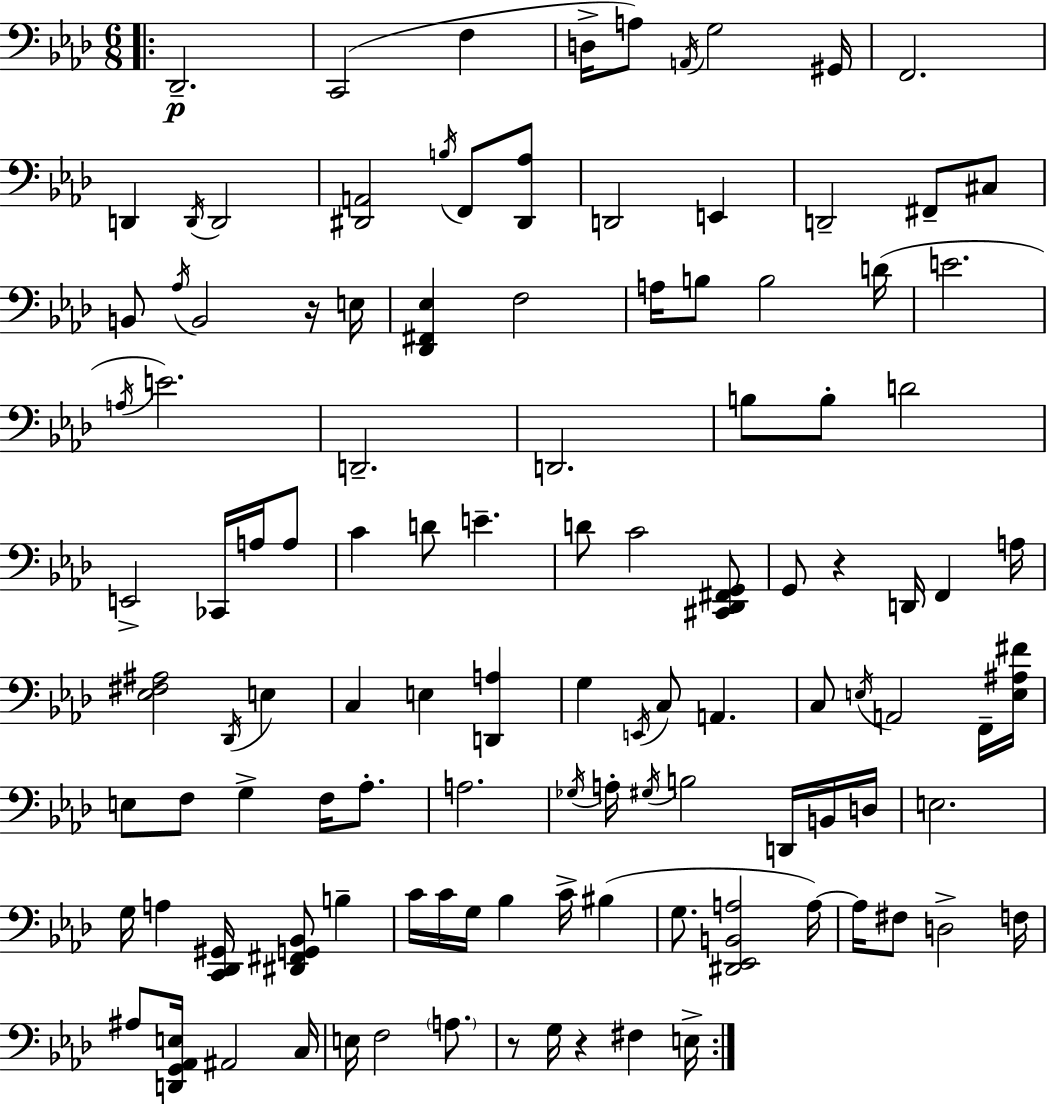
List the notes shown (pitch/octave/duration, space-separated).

Db2/h. C2/h F3/q D3/s A3/e {A2/s} G3/h G#2/s F2/h. D2/q {D2/s} D2/h [D#2,A2]/h {B3/s} F2/e [D#2,Ab3]/e D2/h E2/q D2/h F#2/e C#3/e B2/e {Ab3/s} B2/h R/s E3/s [Db2,F#2,Eb3]/q F3/h A3/s B3/e B3/h D4/s E4/h. {A3/s} E4/h. D2/h. D2/h. B3/e B3/e D4/h E2/h Cb2/s A3/s A3/e C4/q D4/e E4/q. D4/e C4/h [C#2,Db2,F#2,G2]/e G2/e R/q D2/s F2/q A3/s [Eb3,F#3,A#3]/h {Db2/s} E3/q C3/q E3/q [D2,A3]/q G3/q {E2/s} C3/e A2/q. C3/e {E3/s} A2/h F2/s [E3,A#3,F#4]/s E3/e F3/e G3/q F3/s Ab3/e. A3/h. {Gb3/s} A3/s {G#3/s} B3/h D2/s B2/s D3/s E3/h. G3/s A3/q [C2,Db2,G#2]/s [D#2,F#2,G2,Bb2]/e B3/q C4/s C4/s G3/s Bb3/q C4/s B#3/q G3/e. [D#2,Eb2,B2,A3]/h A3/s A3/s F#3/e D3/h F3/s A#3/e [D2,G2,Ab2,E3]/s A#2/h C3/s E3/s F3/h A3/e. R/e G3/s R/q F#3/q E3/s